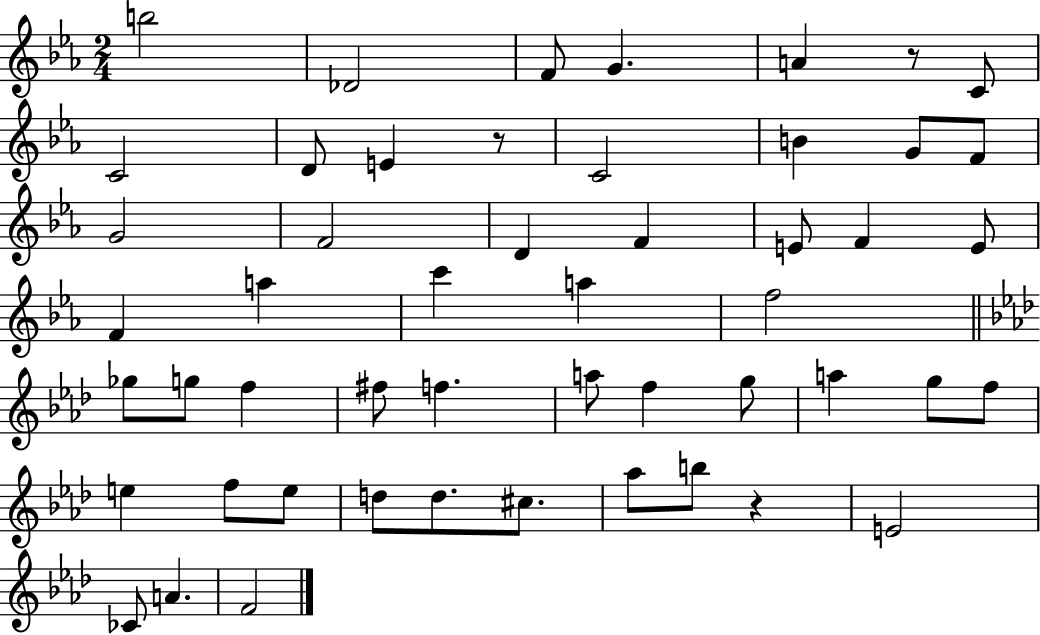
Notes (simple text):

B5/h Db4/h F4/e G4/q. A4/q R/e C4/e C4/h D4/e E4/q R/e C4/h B4/q G4/e F4/e G4/h F4/h D4/q F4/q E4/e F4/q E4/e F4/q A5/q C6/q A5/q F5/h Gb5/e G5/e F5/q F#5/e F5/q. A5/e F5/q G5/e A5/q G5/e F5/e E5/q F5/e E5/e D5/e D5/e. C#5/e. Ab5/e B5/e R/q E4/h Cb4/e A4/q. F4/h